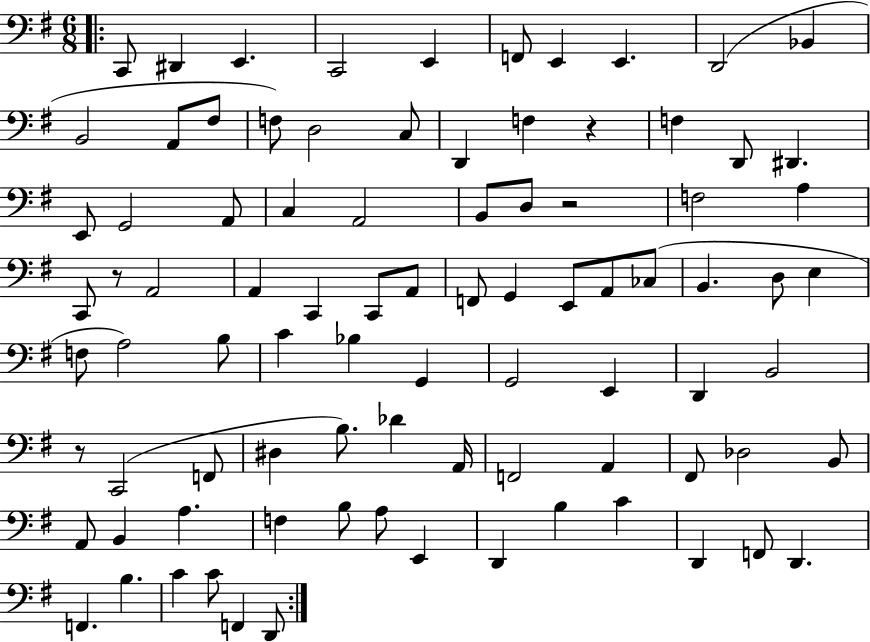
X:1
T:
M:6/8
L:1/8
K:G clef=bass
|: C,, ^D,,2 E,,3 | C,,4 E,,2 | =F,, E,,2 E,,3 | (D,,4 _B,,2 |
B,,4 A,, F, | =F,) D,4 C, | D,,2 =F,2 z2 | =F,2 D,, ^D,,3 |
E,, G,,4 A,, | C,2 A,,4 | B,, D, z4 | =F,4 A,2 |
C,, z A,,4 | A,,2 C,,2 C,, A,, | =F,, G,,2 E,, A,, (_C, | B,,3 D, E,2 |
=F, A,4) B, | C2 _B,2 G,,2 | G,,4 E,,2 | D,,2 B,,4 |
z (C,,4 =F,, | ^D,2 B,3/2) _D2 A,,/2 | =F,,4 A,,2 | F,, _D,4 B,, |
A,, B,,2 A,3 | =F,2 B, A, E,,2 | D,,2 B,2 C2 | D,,2 =F,, D,,3 |
=F,,3 B,3 | C2 C =F,,2 D,, :|